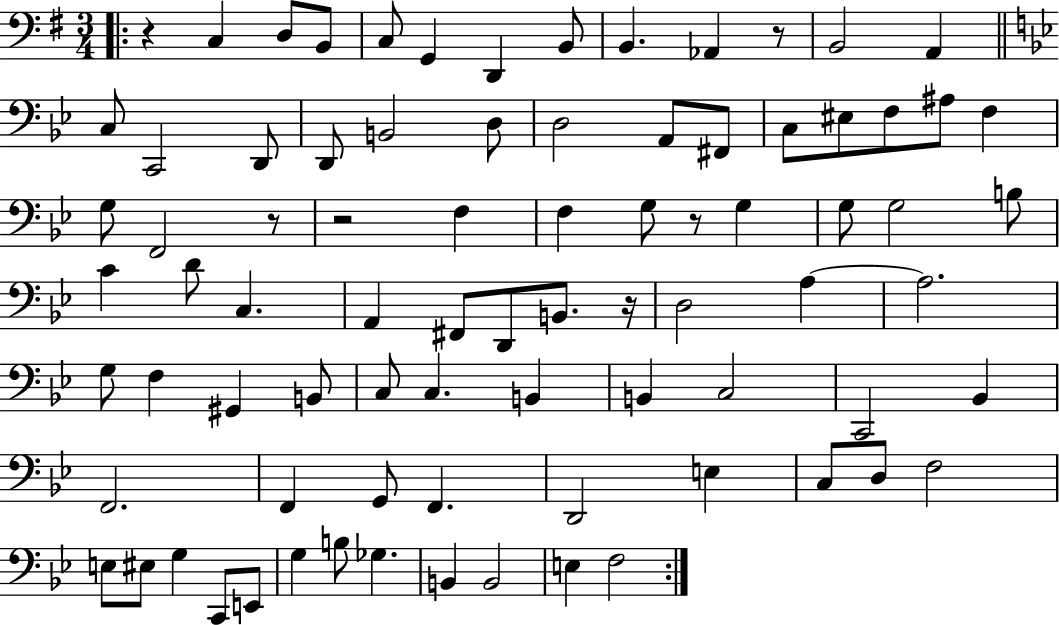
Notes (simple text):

R/q C3/q D3/e B2/e C3/e G2/q D2/q B2/e B2/q. Ab2/q R/e B2/h A2/q C3/e C2/h D2/e D2/e B2/h D3/e D3/h A2/e F#2/e C3/e E#3/e F3/e A#3/e F3/q G3/e F2/h R/e R/h F3/q F3/q G3/e R/e G3/q G3/e G3/h B3/e C4/q D4/e C3/q. A2/q F#2/e D2/e B2/e. R/s D3/h A3/q A3/h. G3/e F3/q G#2/q B2/e C3/e C3/q. B2/q B2/q C3/h C2/h Bb2/q F2/h. F2/q G2/e F2/q. D2/h E3/q C3/e D3/e F3/h E3/e E#3/e G3/q C2/e E2/e G3/q B3/e Gb3/q. B2/q B2/h E3/q F3/h